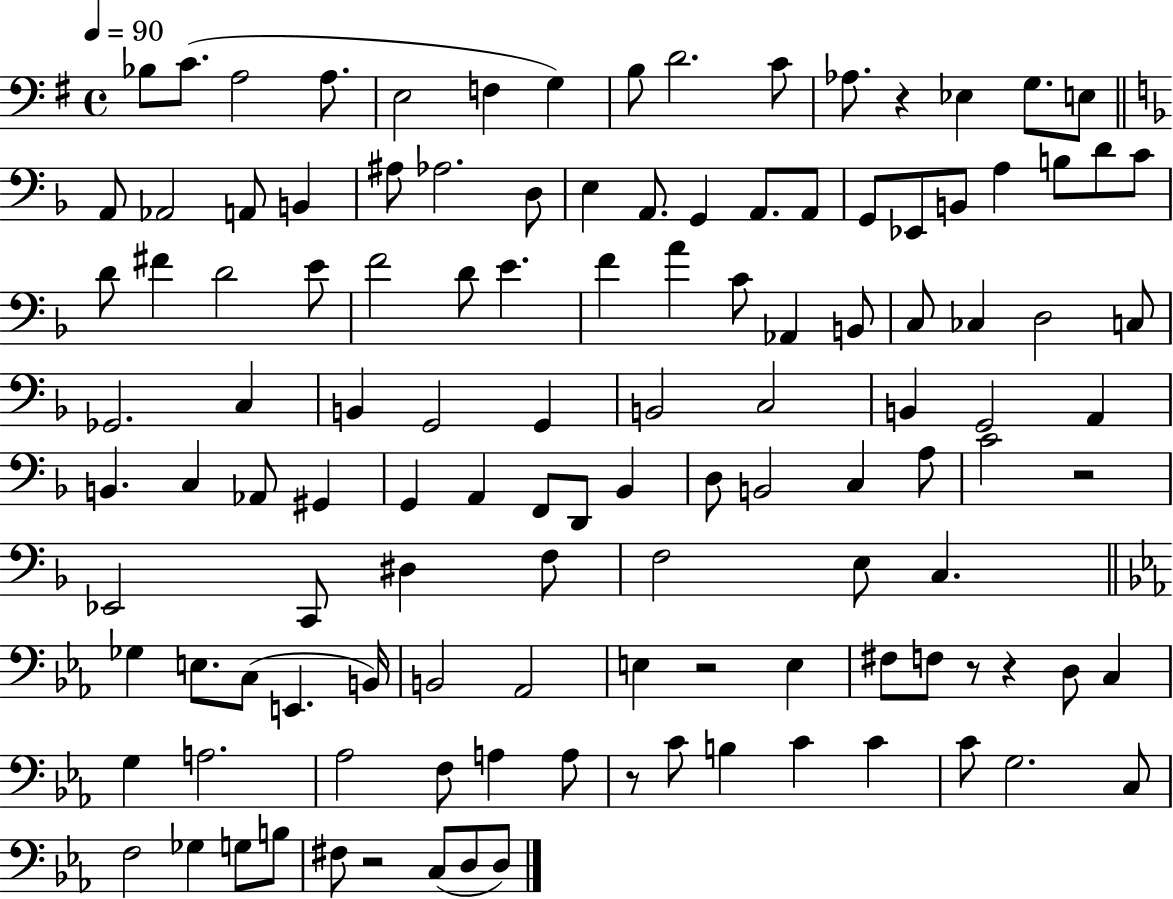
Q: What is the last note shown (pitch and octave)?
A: D3